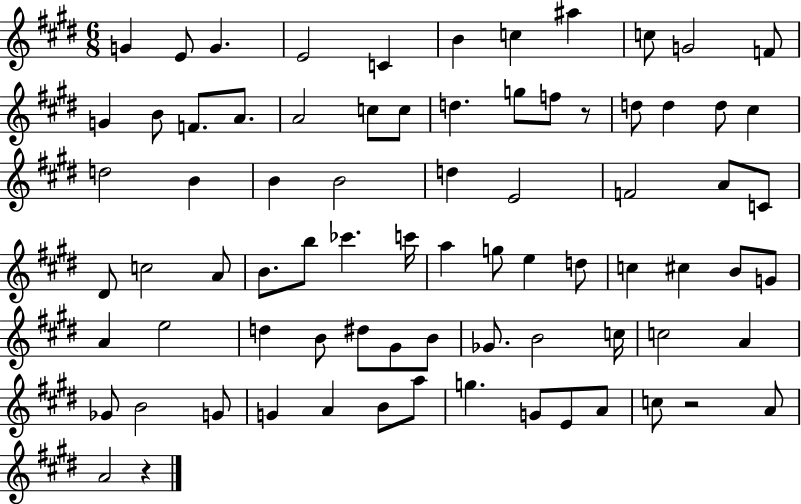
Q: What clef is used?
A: treble